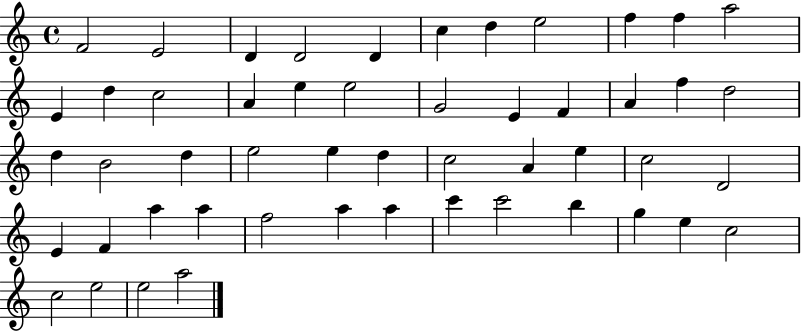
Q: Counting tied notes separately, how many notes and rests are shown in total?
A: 51